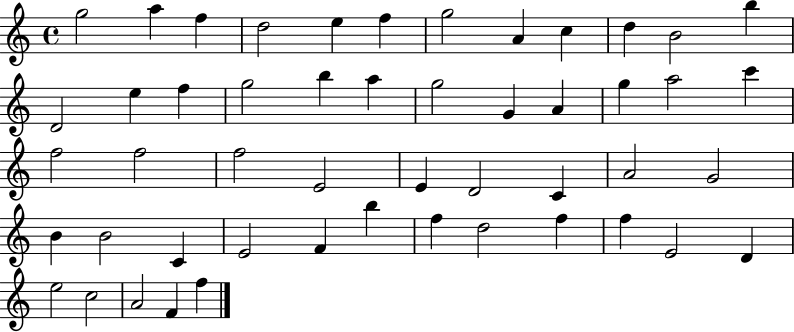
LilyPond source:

{
  \clef treble
  \time 4/4
  \defaultTimeSignature
  \key c \major
  g''2 a''4 f''4 | d''2 e''4 f''4 | g''2 a'4 c''4 | d''4 b'2 b''4 | \break d'2 e''4 f''4 | g''2 b''4 a''4 | g''2 g'4 a'4 | g''4 a''2 c'''4 | \break f''2 f''2 | f''2 e'2 | e'4 d'2 c'4 | a'2 g'2 | \break b'4 b'2 c'4 | e'2 f'4 b''4 | f''4 d''2 f''4 | f''4 e'2 d'4 | \break e''2 c''2 | a'2 f'4 f''4 | \bar "|."
}